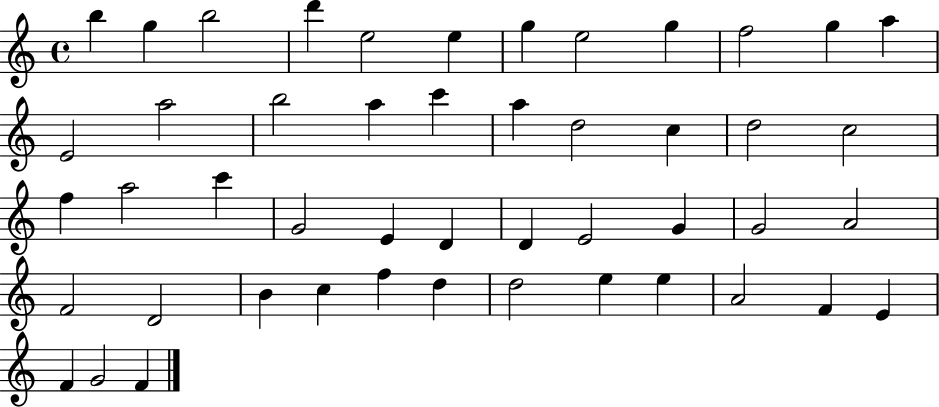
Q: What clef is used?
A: treble